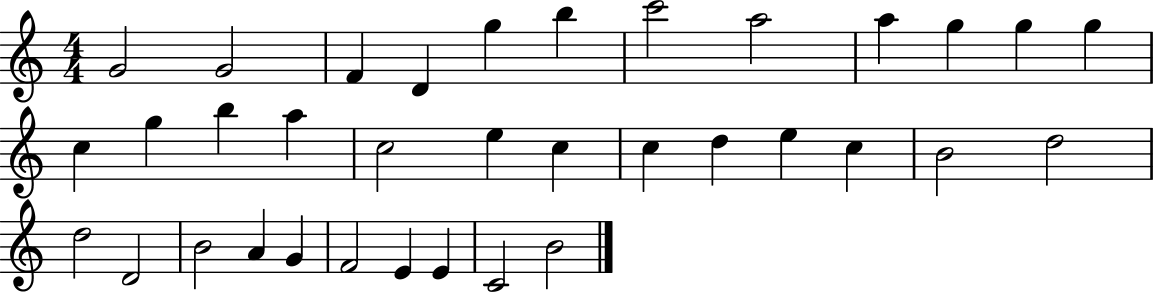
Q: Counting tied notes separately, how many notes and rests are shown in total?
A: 35